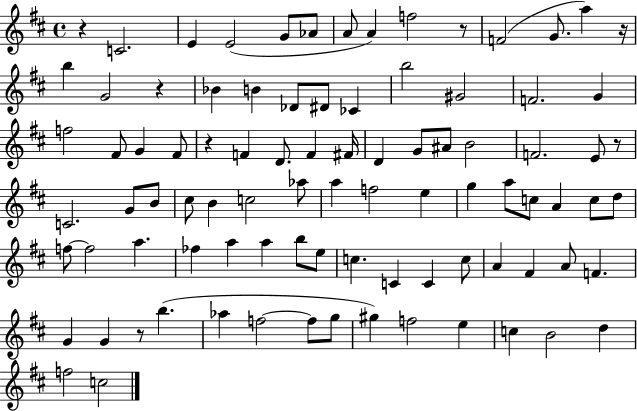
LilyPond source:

{
  \clef treble
  \time 4/4
  \defaultTimeSignature
  \key d \major
  r4 c'2. | e'4 e'2( g'8 aes'8 | a'8 a'4) f''2 r8 | f'2( g'8. a''4) r16 | \break b''4 g'2 r4 | bes'4 b'4 des'8 dis'8 ces'4 | b''2 gis'2 | f'2. g'4 | \break f''2 fis'8 g'4 fis'8 | r4 f'4 d'8. f'4 fis'16 | d'4 g'8 ais'8 b'2 | f'2. e'8 r8 | \break c'2. g'8 b'8 | cis''8 b'4 c''2 aes''8 | a''4 f''2 e''4 | g''4 a''8 c''8 a'4 c''8 d''8 | \break f''8~ f''2 a''4. | fes''4 a''4 a''4 b''8 e''8 | c''4. c'4 c'4 c''8 | a'4 fis'4 a'8 f'4. | \break g'4 g'4 r8 b''4.( | aes''4 f''2~ f''8 g''8 | gis''4) f''2 e''4 | c''4 b'2 d''4 | \break f''2 c''2 | \bar "|."
}